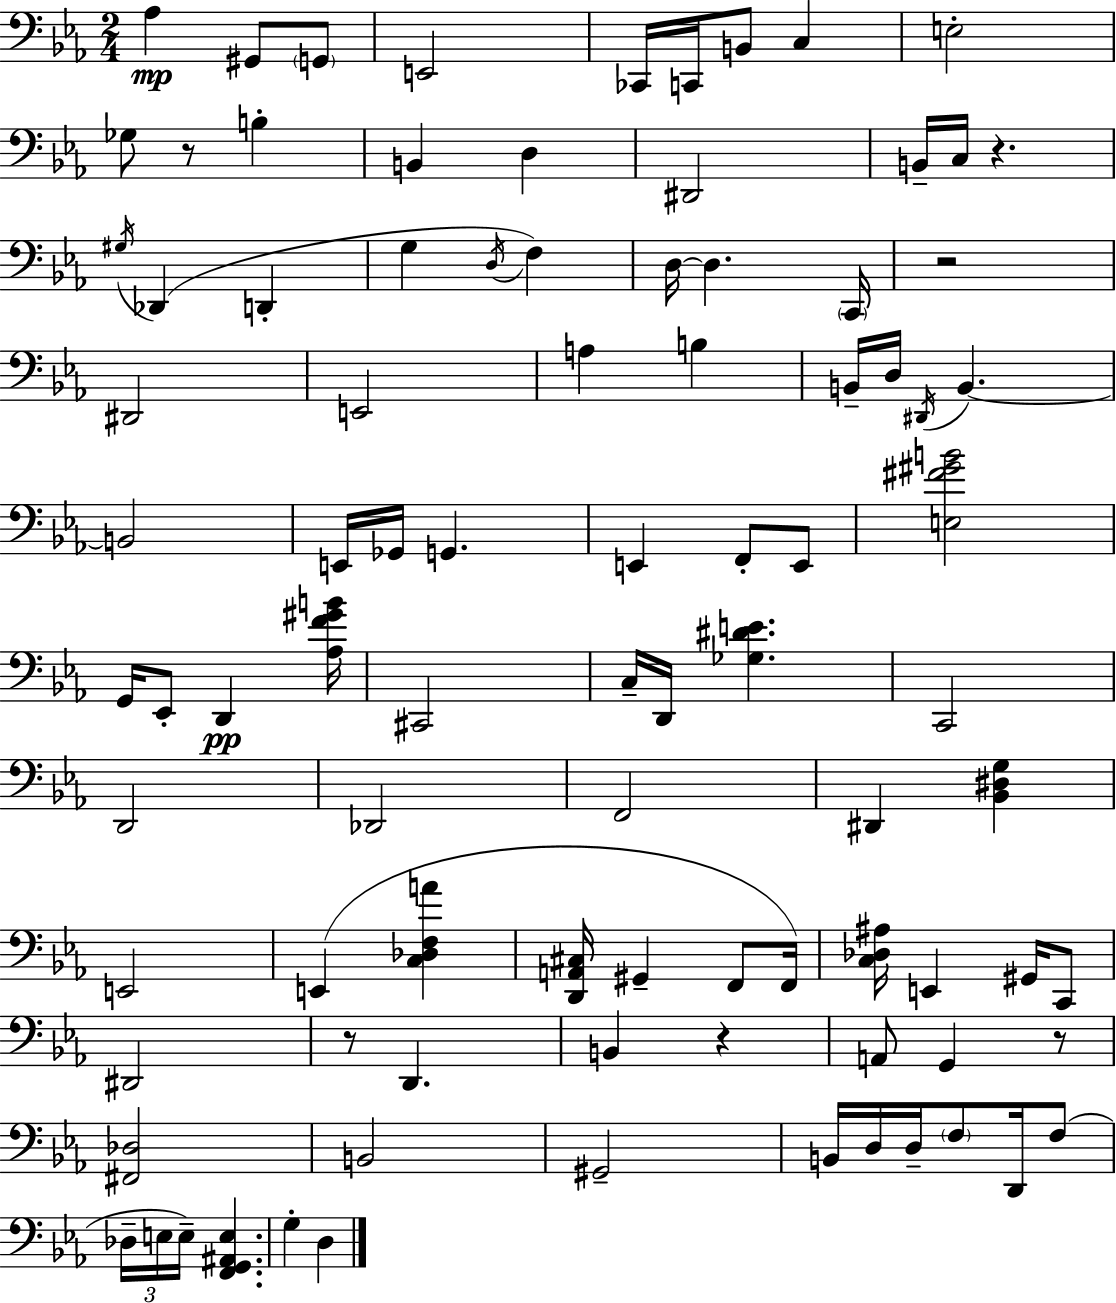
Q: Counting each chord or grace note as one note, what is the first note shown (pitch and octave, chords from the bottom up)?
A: Ab3